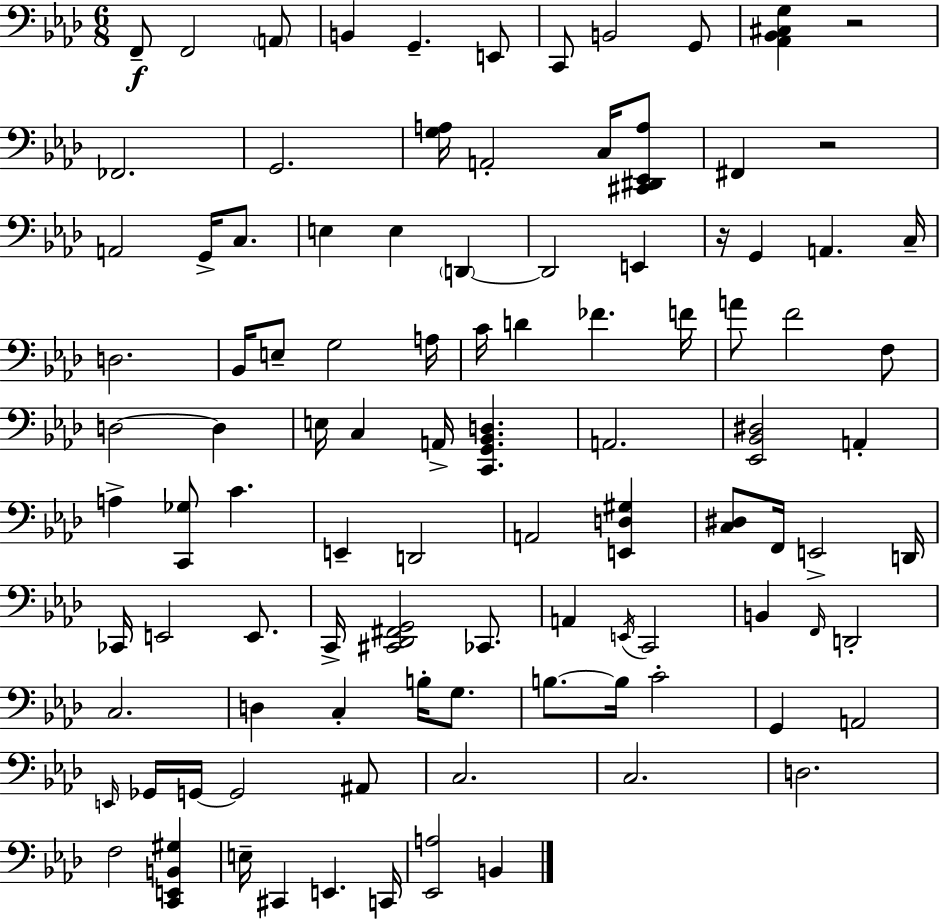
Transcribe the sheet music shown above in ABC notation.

X:1
T:
M:6/8
L:1/8
K:Fm clef=bass
!f!!tenuto!F,, F,,4 =A,, | =B,,2 !tenuto!G,,3 =E,, | C,, =B,,4 G,, | [A,,B,,^C,G,]2 z4 |
_F,,6 | G,,6 | [G,=A,]/2 .=A,,4 C,/2 [^C,,^D,,E,,=A,] | ^F,,2 z4 |
=A,,4 !accent!G,,/2 C,3/2 | =E,2 =E,2 =D,,2- | =D,,4 =E,,2 | z/2 G,,2 =A,,3 !tenuto!C,/2 |
=D,6 | B,,/2 !tenuto!=E, G,4 =A,/2 | C/2 =D2 _F3 =F/2 | =A F4 F, |
=D,4- =D,2 | =E,/2 C,2 !accent!=A,,/2 [C,,G,,B,,=D,]3 | =A,,6 | [E,,B,,^D,]4 .=A,,2 |
!accent!=A,2 [C,,_G,] C3 | !tenuto!=E,,2 =D,,4 | =A,,4 [=E,,=D,^G,]2 | [C,^D,] F,,/2 !accent!=E,,4 =D,,/2 |
_C,,/2 =E,,4 =E,,3/2 | !accent!C,,/2 [^C,,D,,^F,,G,,]4 _C,,3/2 | =A,,2 {/=E,,/2} C,,4 | =B,,2 {F,,/2} .=D,,4 |
C,6 | =D,2 .C,2 .=B,/2 G,3/2 | =B,3/2- =B,/2 .C4 | G,,2 =A,,4 |
{=E,,/2} _G,,/2 =G,,/2- =G,,4 ^A,, | C,6 | C,6 | =D,6 |
F,4 [C,,=E,,=B,,^G,]2 | !tenuto!=E,/2 ^C,,2 =E,,3 =C,,/2 | [E,,=A,]4 =B,,2 |]